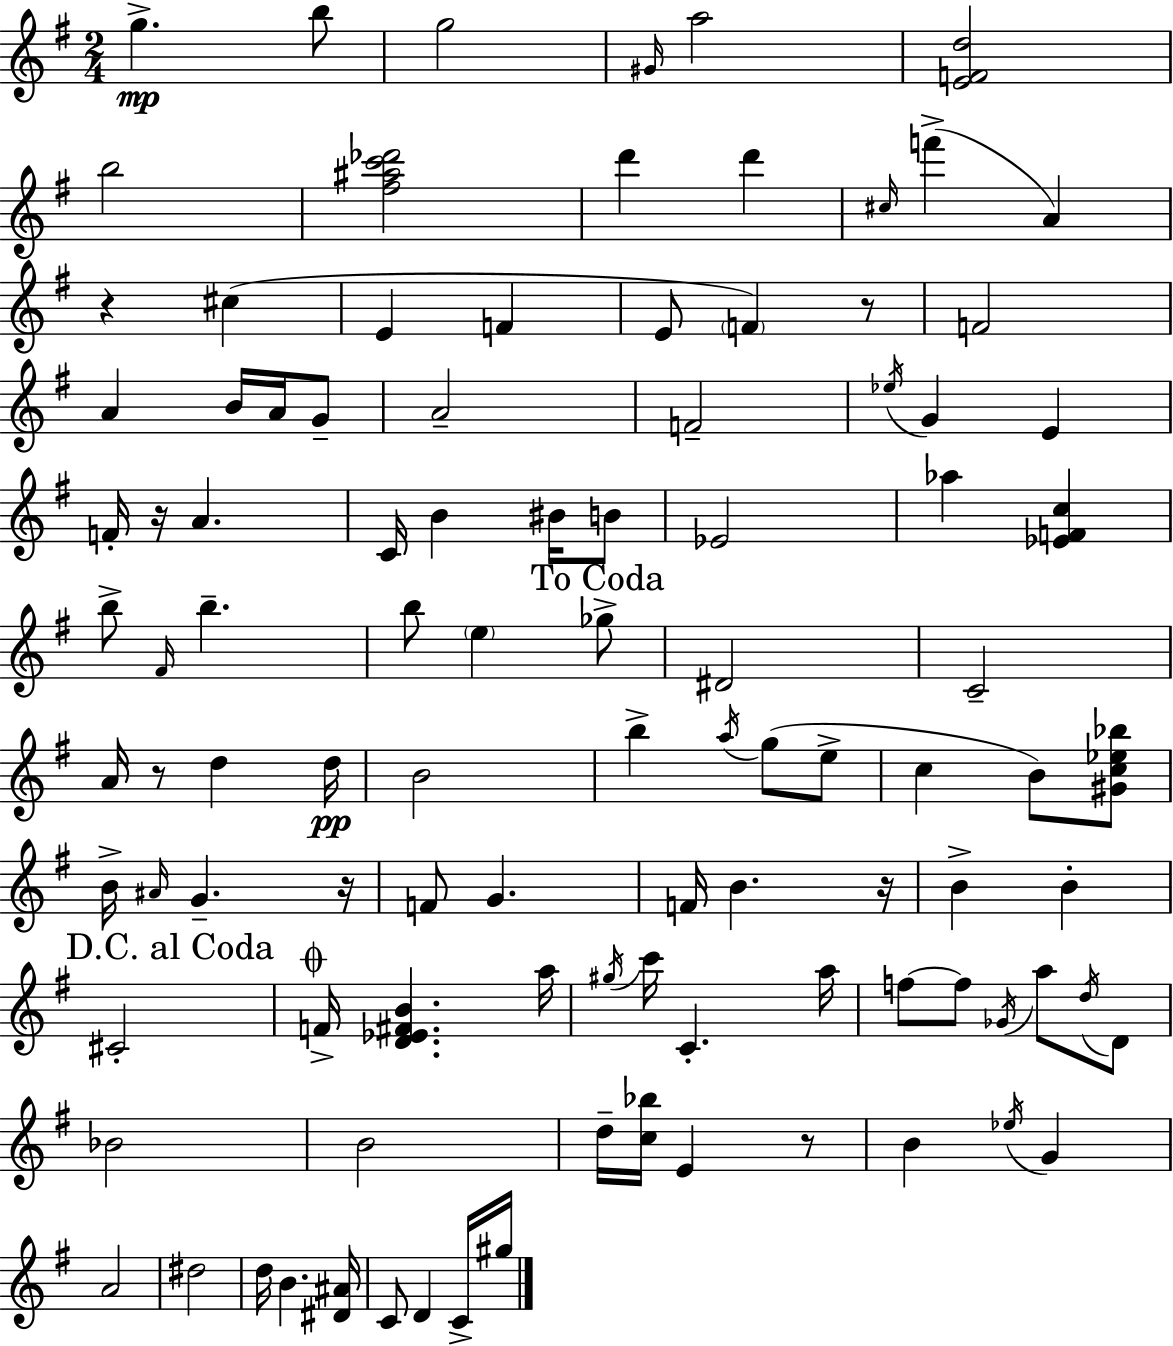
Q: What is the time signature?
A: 2/4